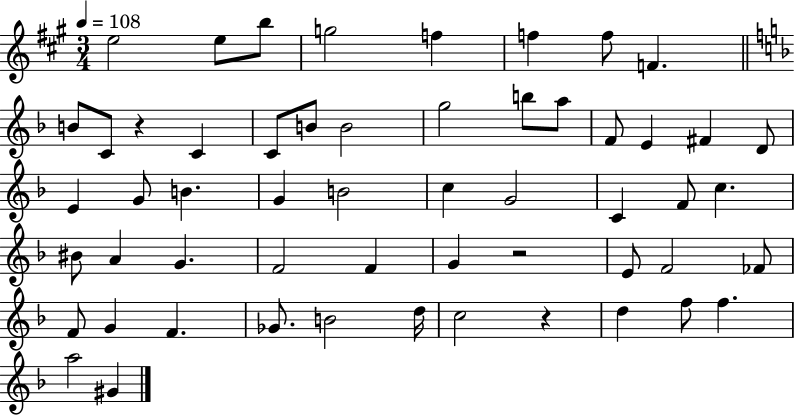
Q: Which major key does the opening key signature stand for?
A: A major